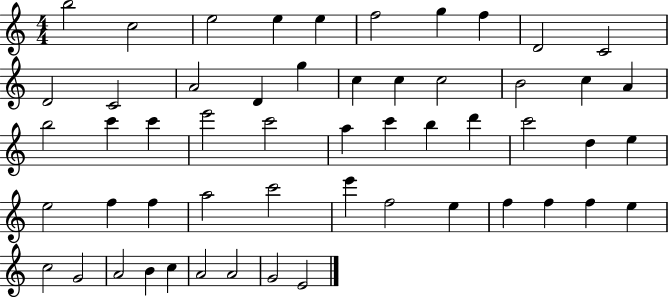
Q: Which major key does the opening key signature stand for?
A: C major